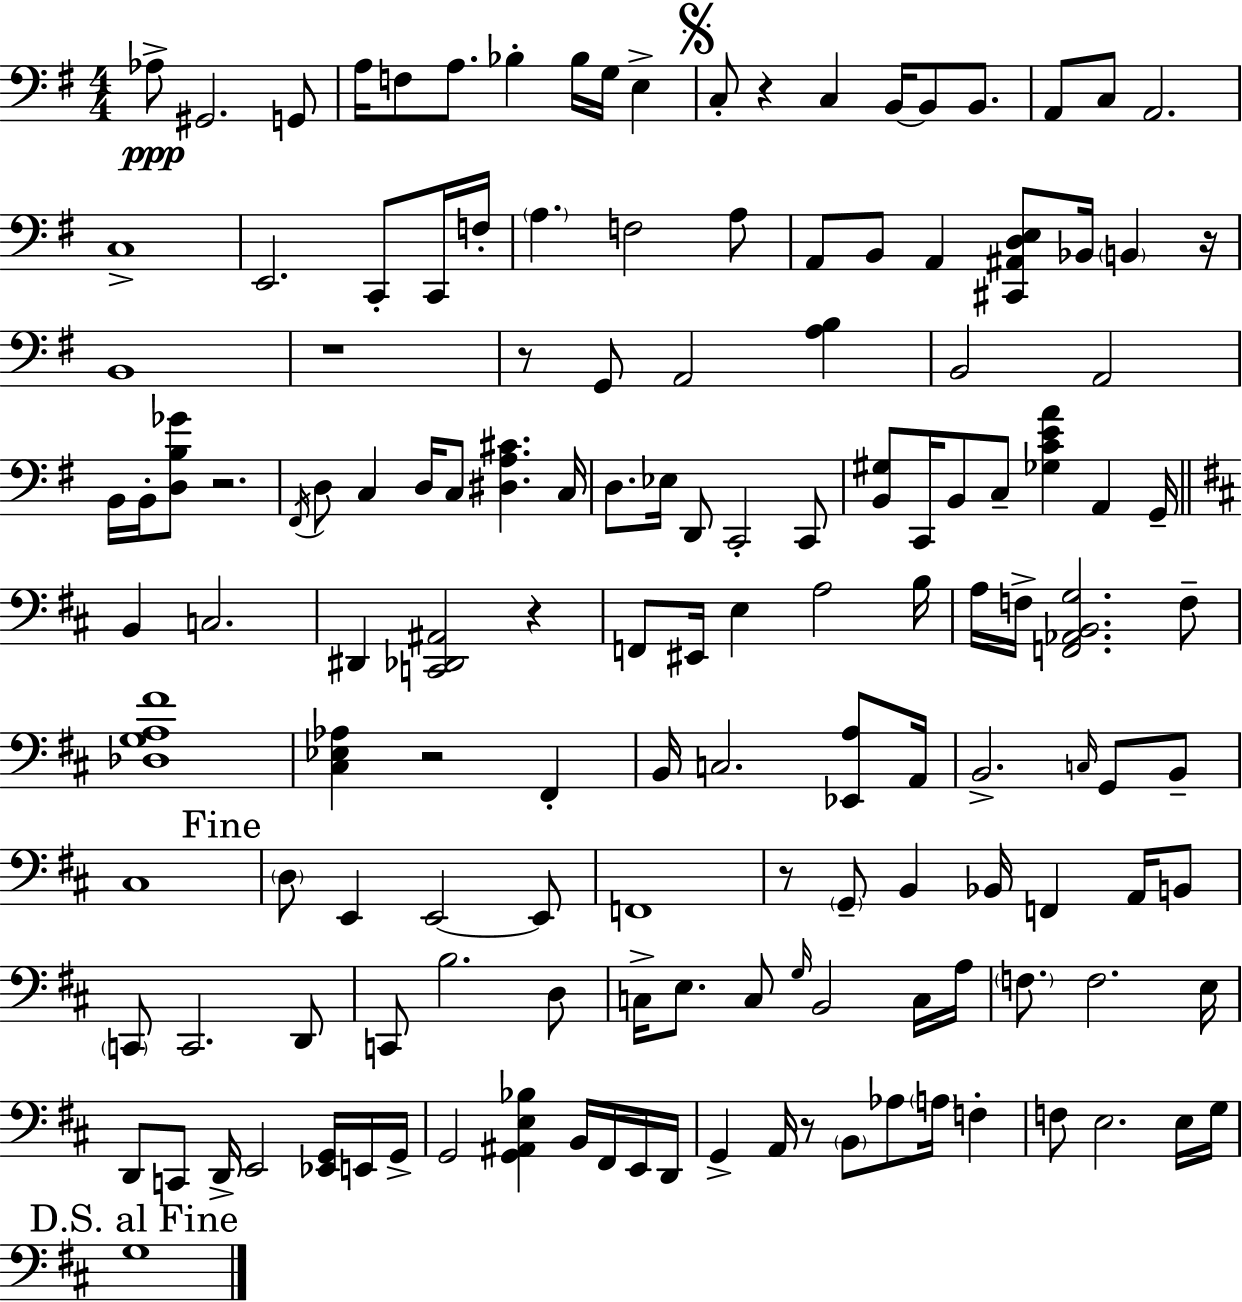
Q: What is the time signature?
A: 4/4